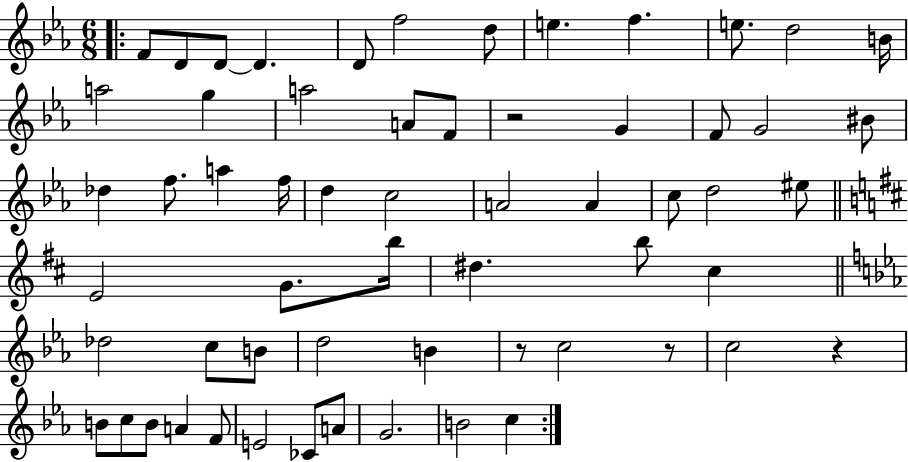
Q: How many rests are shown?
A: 4